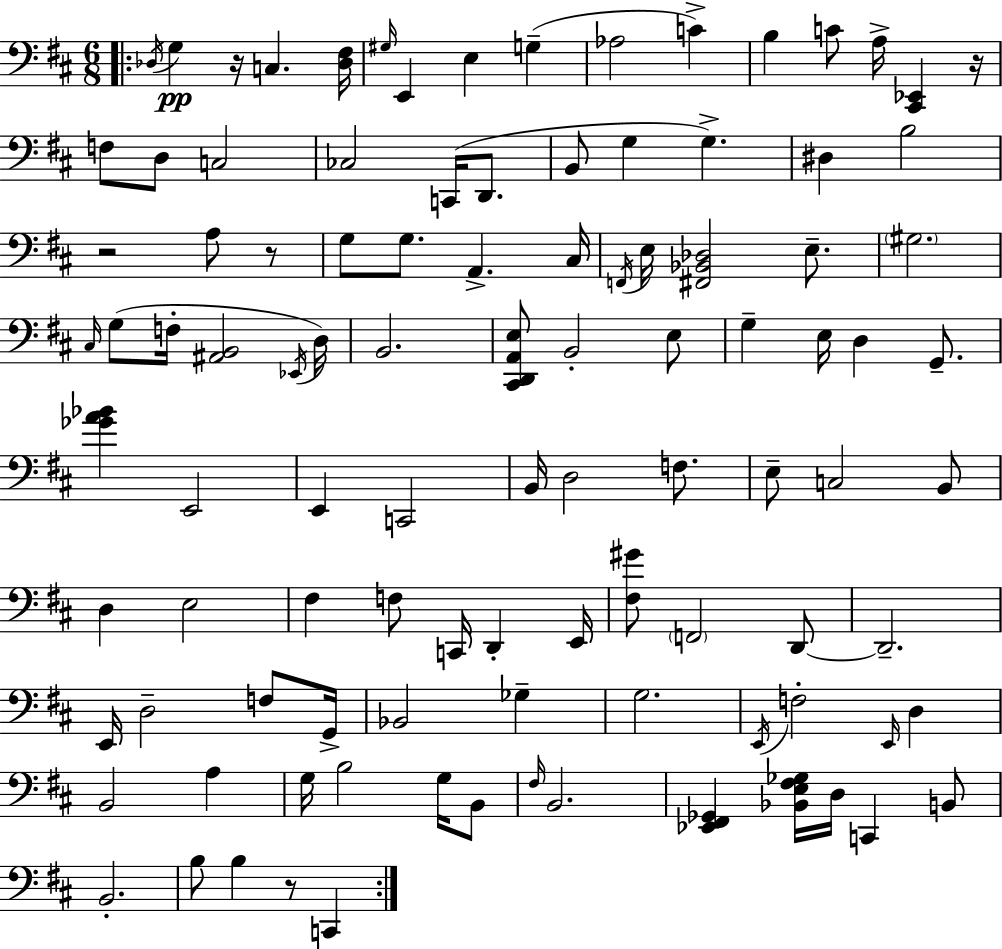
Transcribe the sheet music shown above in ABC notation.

X:1
T:
M:6/8
L:1/8
K:D clef=bass
|: {/_D,/2} !pp!G,2 z/2 =C,3 [_D,F,]/2 | {^G,/2} E,,2 E,2 (!tenuto!=G,2 | _A,4 !accent!=C2) | B,2 =C !accent!A,/2 [^C,,_E,,]2 z/2 |
=F, D, =C,4 | _C,4 (=C,,/2 D,,3/2 | B,, G,2 !accent!G,3) | ^D,2 B,4 |
z4 A, z | G, G,3/2 !accent!A,,3 C,/2 | {/=F,,/2} E,/2 [^F,,_B,,_D,]4 !tenuto!E,3/2 | ^G,6 |
{C,/2} (G, .=F,/2 [^A,,B,,]4 {/_E,,/2} D,/2) | B,,6 | [C,,D,,A,,E,] .B,,4 E, | !tenuto!G,2 E,/2 D,2 !tenuto!G,,3/2 |
[_GA_B]2 E,,4 | E,,2 =C,,4 | B,,/2 D,4 =F,3/2 | !tenuto!E, =C,4 B,, |
D,2 E,4 | F,2 =F, =C,,/2 .D,,2 E,,/2 | [F,^G] =F,,4 D,,- | !tenuto!D,,6 |
E,,/2 !tenuto!D,4 =F, !accent!G,,/2 | _B,,4 !tenuto!_G,2 | G,6 | {/E,,/2} .=F,4 {E,,/2} D,2 |
B,,4 A,2 | G,/2 B,4 G,/2 B,, | {F,/2} B,,6 | [_E,,F,,_G,,]2 [_B,,=E,F,_G,]/2 D,/2 =C,,2 =B,, |
.B,,6 | B, B,2 z =C,,2 :|